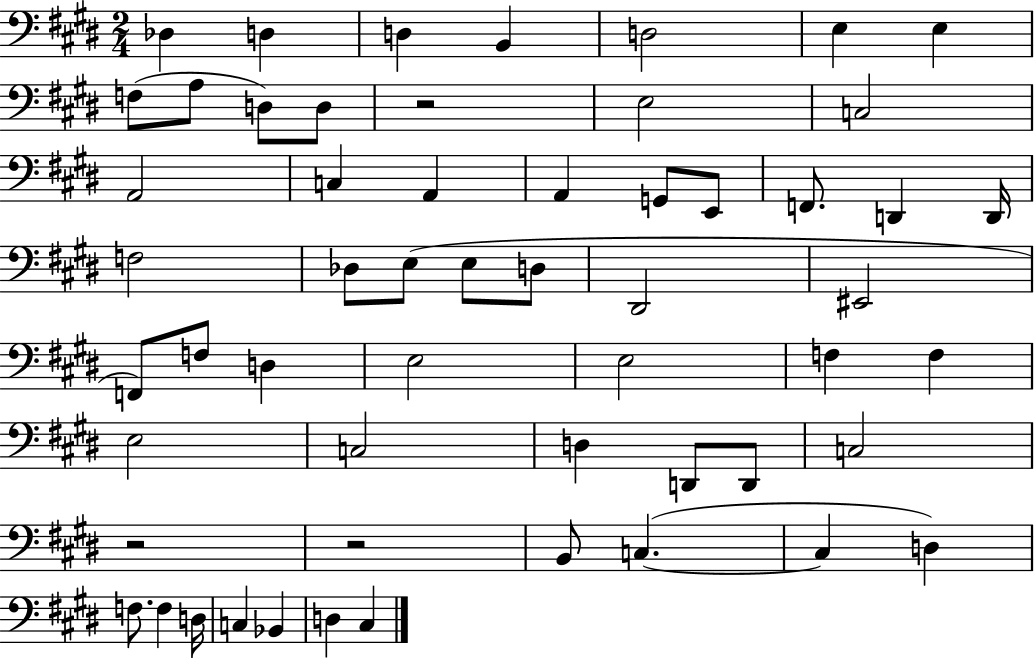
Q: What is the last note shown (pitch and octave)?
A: C#3